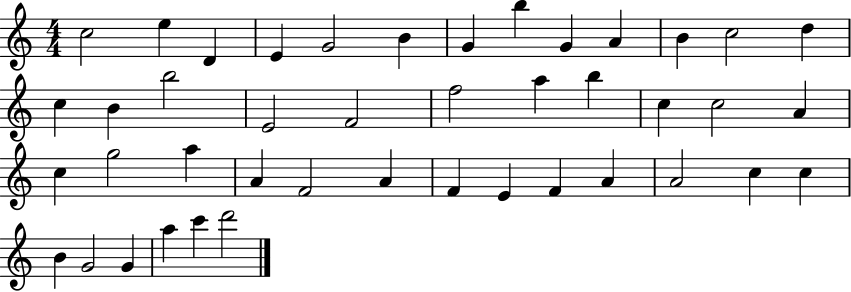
{
  \clef treble
  \numericTimeSignature
  \time 4/4
  \key c \major
  c''2 e''4 d'4 | e'4 g'2 b'4 | g'4 b''4 g'4 a'4 | b'4 c''2 d''4 | \break c''4 b'4 b''2 | e'2 f'2 | f''2 a''4 b''4 | c''4 c''2 a'4 | \break c''4 g''2 a''4 | a'4 f'2 a'4 | f'4 e'4 f'4 a'4 | a'2 c''4 c''4 | \break b'4 g'2 g'4 | a''4 c'''4 d'''2 | \bar "|."
}